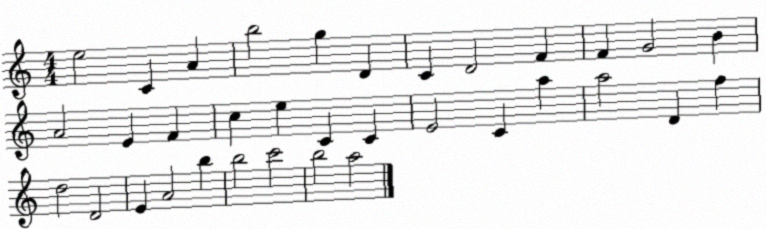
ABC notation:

X:1
T:
M:4/4
L:1/8
K:C
e4 C2 A2 | b4 g2 D2 | C2 D4 F2 | F2 G4 B2 |
A4 E2 F2 | c2 e2 C2 C2 | E4 C2 a2 | a4 D2 f2 |
d4 D4 | E2 A4 b2 | b4 c'4 | b4 a4 |]